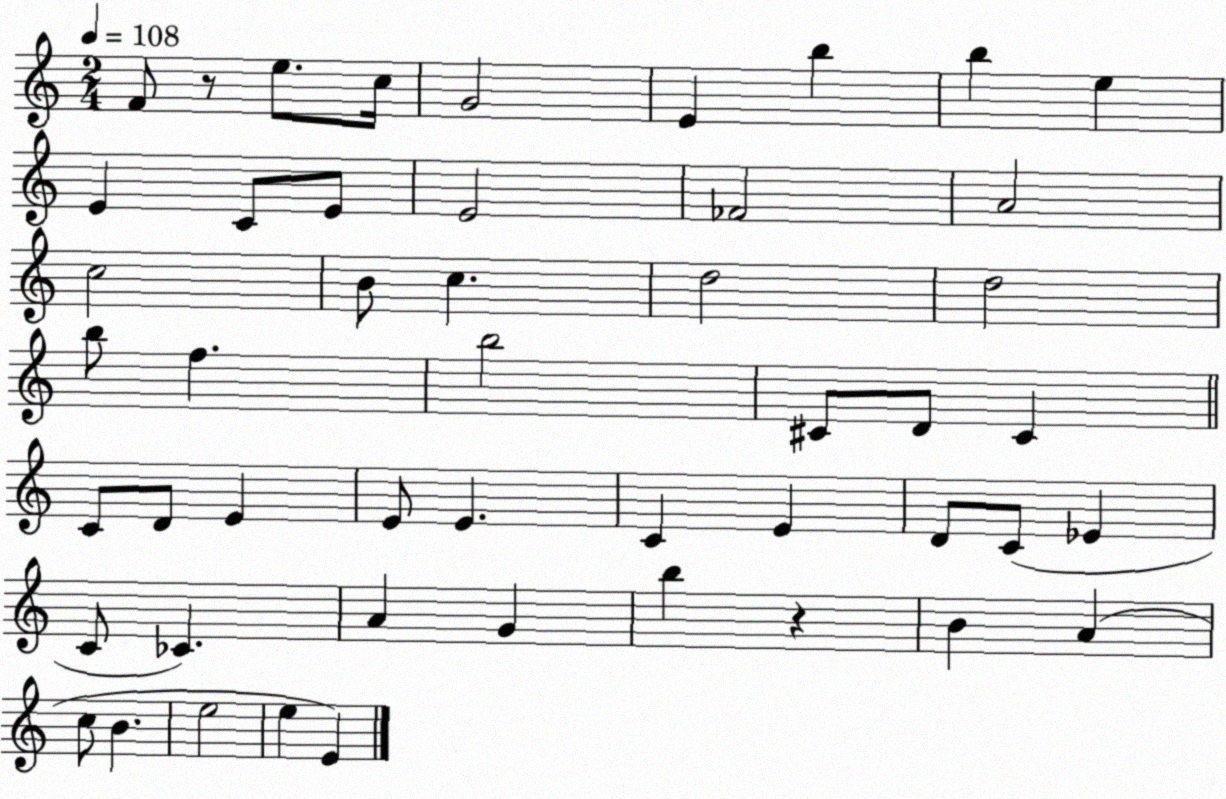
X:1
T:
M:2/4
L:1/8
Q:1/4=108
K:C
F z e3/2 c/2 | G4 | E2 b2 | b2 e2 |
E2 C E | E4 | _F4 | A4 |
c4 | B c3 | d4 | d4 |
b f3 | b4 | ^C D ^C2 ||
K:Am
C D E2 | E E3 | C2 E2 | D (C _E2 |
C _C3) | A2 G2 | b2 z2 | B2 (A2 |
c B3 | e4 | e2 E2) |]